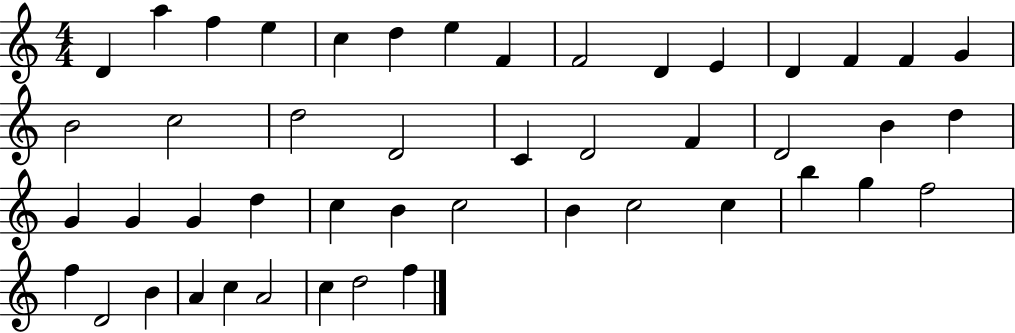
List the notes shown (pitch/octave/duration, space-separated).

D4/q A5/q F5/q E5/q C5/q D5/q E5/q F4/q F4/h D4/q E4/q D4/q F4/q F4/q G4/q B4/h C5/h D5/h D4/h C4/q D4/h F4/q D4/h B4/q D5/q G4/q G4/q G4/q D5/q C5/q B4/q C5/h B4/q C5/h C5/q B5/q G5/q F5/h F5/q D4/h B4/q A4/q C5/q A4/h C5/q D5/h F5/q